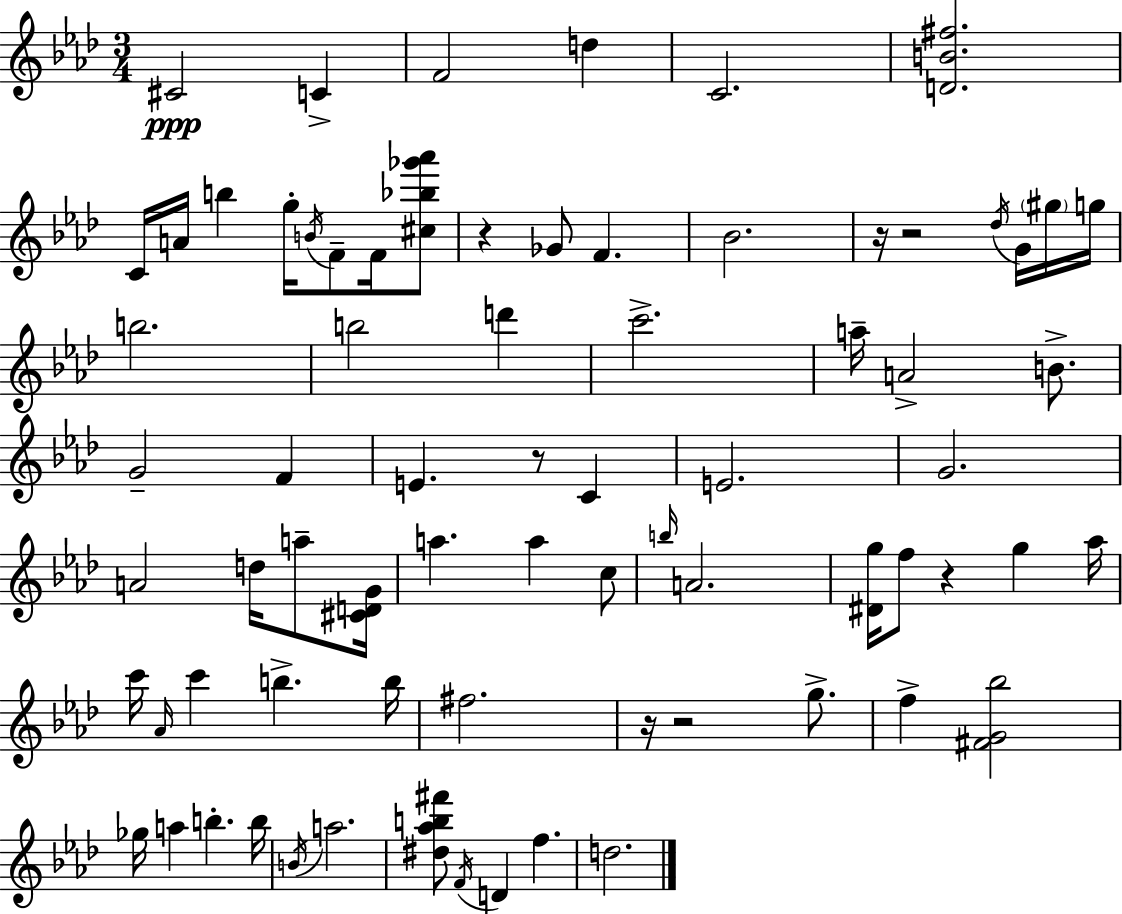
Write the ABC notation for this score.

X:1
T:
M:3/4
L:1/8
K:Fm
!ppp!^C4 !accent!=C2 | F4 =d2 | C6 | [=D=B^f]6 |
C/2 =A/2 =b2 .g/2 {/=B/2} !tenuto!F F/2 [^c_b_g'_a'] | z2 _G F3 | B6 | z/2 z4 {/d/2} G/2 ^g/2 =g/2 |
=b6 | =b4 =d'2 | !accent!c'6 | !tenuto!=a/2 !accent!=A4 !accent!=B3/2 |
!tenuto!G4 F2 | =E3 z C2 | =E6 | G6 |
=A4 =d/2 !tenuto!=a [^C=DG]/2 | =a3 =a2 c | {=b/2} =A6 | [^Dg]/2 f z2 g2 a/2 |
c'/2 {A/2} c'2 !accent!=b3 =b/2 | ^f6 | z/2 z4 !accent!g3/2 | !accent!f2 [^FGb]4 |
_g/2 =a2 .=b3 =b/2 | {/=B/2} =a6 | [^da=b^f'] {/=F/2} =D2 =f3 | =d6 |]